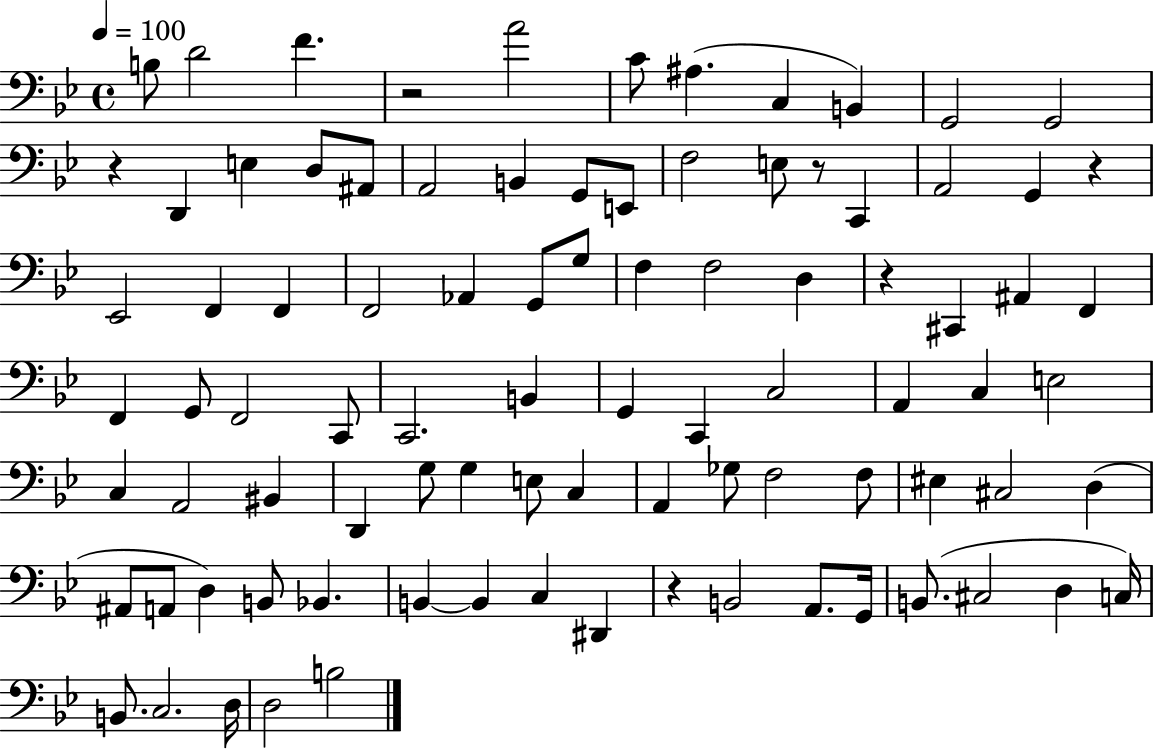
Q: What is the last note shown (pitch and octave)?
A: B3